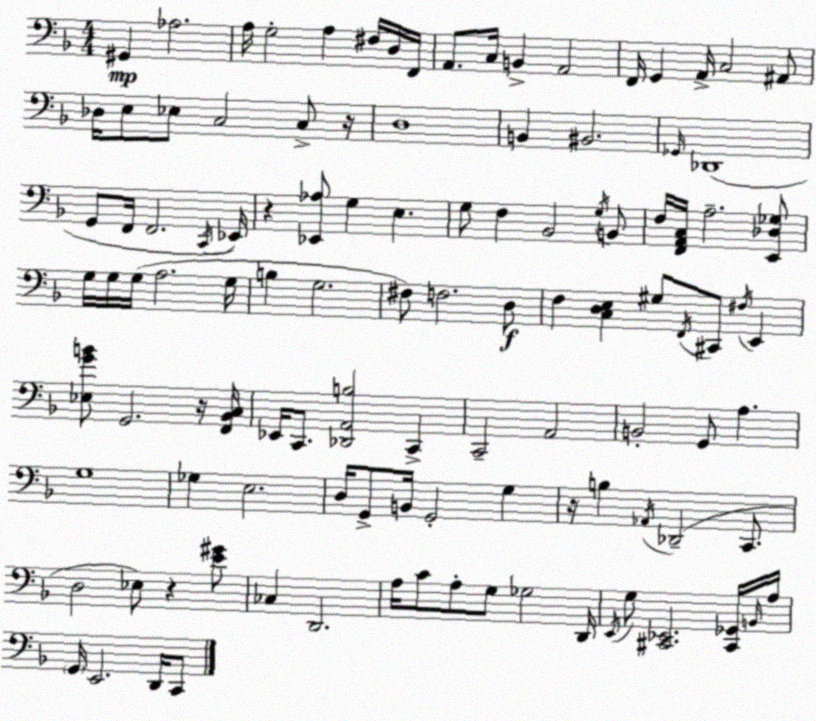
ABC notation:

X:1
T:
M:4/4
L:1/8
K:F clef=bass
!mp!^G,,2 _A,6 | A,/2 .G,4 A,2 ^F,/2 D,/2 =F,,/2 | A,,3/2 C,/2 !accent!=B,,2 A,,4 | F,,/2 G,,2 !accent!A,,/2 C,4 ^A,, |
_D,/2 E, _E, C,4 !accent!C, z/2 | D,8 | =B,,2 ^B,,6 | {_G,,/2} (_D,,8 |
G,, F,,/2 F,,6 {/C,,/2} _E,,/2) | z2 [_E,,_A,] G,2 =E,3 | G, F,2 B,,4 {/G,/2} =B,, | F,/2 [F,,A,,C,]/2 !tenuto!A,6 [E,,_D,_G,] |
G,/2 G,/2 (G,/2 A,6 G,/2 | =B,2 G,6 | ^F,) =F,6 !f!D, | F,2 [C,D,E,]2 ^G, {/F,,/2} ^C,, {/^F,/2} E,,2 |
[_E,G=B] G,,6 z/2 [F,,_B,,C,]/2 | _E,,/2 C,,3/2 [_D,,A,,=B,]4 !accent!C,,2 | !tenuto!C,,4 A,,4 | .=B,,4 G,, A,3 |
G,8 | _G,2 E,6 | D,/2 !accent!G,, =B,,/2 .G,,4 G,2 | z/2 =B,2 {/_A,,/2} (!tenuto!_D,,4 C,,3/2 |
D,4 _E,) z2 [=E^G] | _C,2 D,,6 | A,/2 C .A, G, _G,4 D,,/2 | {/E,,/2} G, [^C,,_E,,]6 [^C,,_G,,]/2 {=B,,/2} A,/2 |
G,,/2 E,,6 D,,/2 C,, |]